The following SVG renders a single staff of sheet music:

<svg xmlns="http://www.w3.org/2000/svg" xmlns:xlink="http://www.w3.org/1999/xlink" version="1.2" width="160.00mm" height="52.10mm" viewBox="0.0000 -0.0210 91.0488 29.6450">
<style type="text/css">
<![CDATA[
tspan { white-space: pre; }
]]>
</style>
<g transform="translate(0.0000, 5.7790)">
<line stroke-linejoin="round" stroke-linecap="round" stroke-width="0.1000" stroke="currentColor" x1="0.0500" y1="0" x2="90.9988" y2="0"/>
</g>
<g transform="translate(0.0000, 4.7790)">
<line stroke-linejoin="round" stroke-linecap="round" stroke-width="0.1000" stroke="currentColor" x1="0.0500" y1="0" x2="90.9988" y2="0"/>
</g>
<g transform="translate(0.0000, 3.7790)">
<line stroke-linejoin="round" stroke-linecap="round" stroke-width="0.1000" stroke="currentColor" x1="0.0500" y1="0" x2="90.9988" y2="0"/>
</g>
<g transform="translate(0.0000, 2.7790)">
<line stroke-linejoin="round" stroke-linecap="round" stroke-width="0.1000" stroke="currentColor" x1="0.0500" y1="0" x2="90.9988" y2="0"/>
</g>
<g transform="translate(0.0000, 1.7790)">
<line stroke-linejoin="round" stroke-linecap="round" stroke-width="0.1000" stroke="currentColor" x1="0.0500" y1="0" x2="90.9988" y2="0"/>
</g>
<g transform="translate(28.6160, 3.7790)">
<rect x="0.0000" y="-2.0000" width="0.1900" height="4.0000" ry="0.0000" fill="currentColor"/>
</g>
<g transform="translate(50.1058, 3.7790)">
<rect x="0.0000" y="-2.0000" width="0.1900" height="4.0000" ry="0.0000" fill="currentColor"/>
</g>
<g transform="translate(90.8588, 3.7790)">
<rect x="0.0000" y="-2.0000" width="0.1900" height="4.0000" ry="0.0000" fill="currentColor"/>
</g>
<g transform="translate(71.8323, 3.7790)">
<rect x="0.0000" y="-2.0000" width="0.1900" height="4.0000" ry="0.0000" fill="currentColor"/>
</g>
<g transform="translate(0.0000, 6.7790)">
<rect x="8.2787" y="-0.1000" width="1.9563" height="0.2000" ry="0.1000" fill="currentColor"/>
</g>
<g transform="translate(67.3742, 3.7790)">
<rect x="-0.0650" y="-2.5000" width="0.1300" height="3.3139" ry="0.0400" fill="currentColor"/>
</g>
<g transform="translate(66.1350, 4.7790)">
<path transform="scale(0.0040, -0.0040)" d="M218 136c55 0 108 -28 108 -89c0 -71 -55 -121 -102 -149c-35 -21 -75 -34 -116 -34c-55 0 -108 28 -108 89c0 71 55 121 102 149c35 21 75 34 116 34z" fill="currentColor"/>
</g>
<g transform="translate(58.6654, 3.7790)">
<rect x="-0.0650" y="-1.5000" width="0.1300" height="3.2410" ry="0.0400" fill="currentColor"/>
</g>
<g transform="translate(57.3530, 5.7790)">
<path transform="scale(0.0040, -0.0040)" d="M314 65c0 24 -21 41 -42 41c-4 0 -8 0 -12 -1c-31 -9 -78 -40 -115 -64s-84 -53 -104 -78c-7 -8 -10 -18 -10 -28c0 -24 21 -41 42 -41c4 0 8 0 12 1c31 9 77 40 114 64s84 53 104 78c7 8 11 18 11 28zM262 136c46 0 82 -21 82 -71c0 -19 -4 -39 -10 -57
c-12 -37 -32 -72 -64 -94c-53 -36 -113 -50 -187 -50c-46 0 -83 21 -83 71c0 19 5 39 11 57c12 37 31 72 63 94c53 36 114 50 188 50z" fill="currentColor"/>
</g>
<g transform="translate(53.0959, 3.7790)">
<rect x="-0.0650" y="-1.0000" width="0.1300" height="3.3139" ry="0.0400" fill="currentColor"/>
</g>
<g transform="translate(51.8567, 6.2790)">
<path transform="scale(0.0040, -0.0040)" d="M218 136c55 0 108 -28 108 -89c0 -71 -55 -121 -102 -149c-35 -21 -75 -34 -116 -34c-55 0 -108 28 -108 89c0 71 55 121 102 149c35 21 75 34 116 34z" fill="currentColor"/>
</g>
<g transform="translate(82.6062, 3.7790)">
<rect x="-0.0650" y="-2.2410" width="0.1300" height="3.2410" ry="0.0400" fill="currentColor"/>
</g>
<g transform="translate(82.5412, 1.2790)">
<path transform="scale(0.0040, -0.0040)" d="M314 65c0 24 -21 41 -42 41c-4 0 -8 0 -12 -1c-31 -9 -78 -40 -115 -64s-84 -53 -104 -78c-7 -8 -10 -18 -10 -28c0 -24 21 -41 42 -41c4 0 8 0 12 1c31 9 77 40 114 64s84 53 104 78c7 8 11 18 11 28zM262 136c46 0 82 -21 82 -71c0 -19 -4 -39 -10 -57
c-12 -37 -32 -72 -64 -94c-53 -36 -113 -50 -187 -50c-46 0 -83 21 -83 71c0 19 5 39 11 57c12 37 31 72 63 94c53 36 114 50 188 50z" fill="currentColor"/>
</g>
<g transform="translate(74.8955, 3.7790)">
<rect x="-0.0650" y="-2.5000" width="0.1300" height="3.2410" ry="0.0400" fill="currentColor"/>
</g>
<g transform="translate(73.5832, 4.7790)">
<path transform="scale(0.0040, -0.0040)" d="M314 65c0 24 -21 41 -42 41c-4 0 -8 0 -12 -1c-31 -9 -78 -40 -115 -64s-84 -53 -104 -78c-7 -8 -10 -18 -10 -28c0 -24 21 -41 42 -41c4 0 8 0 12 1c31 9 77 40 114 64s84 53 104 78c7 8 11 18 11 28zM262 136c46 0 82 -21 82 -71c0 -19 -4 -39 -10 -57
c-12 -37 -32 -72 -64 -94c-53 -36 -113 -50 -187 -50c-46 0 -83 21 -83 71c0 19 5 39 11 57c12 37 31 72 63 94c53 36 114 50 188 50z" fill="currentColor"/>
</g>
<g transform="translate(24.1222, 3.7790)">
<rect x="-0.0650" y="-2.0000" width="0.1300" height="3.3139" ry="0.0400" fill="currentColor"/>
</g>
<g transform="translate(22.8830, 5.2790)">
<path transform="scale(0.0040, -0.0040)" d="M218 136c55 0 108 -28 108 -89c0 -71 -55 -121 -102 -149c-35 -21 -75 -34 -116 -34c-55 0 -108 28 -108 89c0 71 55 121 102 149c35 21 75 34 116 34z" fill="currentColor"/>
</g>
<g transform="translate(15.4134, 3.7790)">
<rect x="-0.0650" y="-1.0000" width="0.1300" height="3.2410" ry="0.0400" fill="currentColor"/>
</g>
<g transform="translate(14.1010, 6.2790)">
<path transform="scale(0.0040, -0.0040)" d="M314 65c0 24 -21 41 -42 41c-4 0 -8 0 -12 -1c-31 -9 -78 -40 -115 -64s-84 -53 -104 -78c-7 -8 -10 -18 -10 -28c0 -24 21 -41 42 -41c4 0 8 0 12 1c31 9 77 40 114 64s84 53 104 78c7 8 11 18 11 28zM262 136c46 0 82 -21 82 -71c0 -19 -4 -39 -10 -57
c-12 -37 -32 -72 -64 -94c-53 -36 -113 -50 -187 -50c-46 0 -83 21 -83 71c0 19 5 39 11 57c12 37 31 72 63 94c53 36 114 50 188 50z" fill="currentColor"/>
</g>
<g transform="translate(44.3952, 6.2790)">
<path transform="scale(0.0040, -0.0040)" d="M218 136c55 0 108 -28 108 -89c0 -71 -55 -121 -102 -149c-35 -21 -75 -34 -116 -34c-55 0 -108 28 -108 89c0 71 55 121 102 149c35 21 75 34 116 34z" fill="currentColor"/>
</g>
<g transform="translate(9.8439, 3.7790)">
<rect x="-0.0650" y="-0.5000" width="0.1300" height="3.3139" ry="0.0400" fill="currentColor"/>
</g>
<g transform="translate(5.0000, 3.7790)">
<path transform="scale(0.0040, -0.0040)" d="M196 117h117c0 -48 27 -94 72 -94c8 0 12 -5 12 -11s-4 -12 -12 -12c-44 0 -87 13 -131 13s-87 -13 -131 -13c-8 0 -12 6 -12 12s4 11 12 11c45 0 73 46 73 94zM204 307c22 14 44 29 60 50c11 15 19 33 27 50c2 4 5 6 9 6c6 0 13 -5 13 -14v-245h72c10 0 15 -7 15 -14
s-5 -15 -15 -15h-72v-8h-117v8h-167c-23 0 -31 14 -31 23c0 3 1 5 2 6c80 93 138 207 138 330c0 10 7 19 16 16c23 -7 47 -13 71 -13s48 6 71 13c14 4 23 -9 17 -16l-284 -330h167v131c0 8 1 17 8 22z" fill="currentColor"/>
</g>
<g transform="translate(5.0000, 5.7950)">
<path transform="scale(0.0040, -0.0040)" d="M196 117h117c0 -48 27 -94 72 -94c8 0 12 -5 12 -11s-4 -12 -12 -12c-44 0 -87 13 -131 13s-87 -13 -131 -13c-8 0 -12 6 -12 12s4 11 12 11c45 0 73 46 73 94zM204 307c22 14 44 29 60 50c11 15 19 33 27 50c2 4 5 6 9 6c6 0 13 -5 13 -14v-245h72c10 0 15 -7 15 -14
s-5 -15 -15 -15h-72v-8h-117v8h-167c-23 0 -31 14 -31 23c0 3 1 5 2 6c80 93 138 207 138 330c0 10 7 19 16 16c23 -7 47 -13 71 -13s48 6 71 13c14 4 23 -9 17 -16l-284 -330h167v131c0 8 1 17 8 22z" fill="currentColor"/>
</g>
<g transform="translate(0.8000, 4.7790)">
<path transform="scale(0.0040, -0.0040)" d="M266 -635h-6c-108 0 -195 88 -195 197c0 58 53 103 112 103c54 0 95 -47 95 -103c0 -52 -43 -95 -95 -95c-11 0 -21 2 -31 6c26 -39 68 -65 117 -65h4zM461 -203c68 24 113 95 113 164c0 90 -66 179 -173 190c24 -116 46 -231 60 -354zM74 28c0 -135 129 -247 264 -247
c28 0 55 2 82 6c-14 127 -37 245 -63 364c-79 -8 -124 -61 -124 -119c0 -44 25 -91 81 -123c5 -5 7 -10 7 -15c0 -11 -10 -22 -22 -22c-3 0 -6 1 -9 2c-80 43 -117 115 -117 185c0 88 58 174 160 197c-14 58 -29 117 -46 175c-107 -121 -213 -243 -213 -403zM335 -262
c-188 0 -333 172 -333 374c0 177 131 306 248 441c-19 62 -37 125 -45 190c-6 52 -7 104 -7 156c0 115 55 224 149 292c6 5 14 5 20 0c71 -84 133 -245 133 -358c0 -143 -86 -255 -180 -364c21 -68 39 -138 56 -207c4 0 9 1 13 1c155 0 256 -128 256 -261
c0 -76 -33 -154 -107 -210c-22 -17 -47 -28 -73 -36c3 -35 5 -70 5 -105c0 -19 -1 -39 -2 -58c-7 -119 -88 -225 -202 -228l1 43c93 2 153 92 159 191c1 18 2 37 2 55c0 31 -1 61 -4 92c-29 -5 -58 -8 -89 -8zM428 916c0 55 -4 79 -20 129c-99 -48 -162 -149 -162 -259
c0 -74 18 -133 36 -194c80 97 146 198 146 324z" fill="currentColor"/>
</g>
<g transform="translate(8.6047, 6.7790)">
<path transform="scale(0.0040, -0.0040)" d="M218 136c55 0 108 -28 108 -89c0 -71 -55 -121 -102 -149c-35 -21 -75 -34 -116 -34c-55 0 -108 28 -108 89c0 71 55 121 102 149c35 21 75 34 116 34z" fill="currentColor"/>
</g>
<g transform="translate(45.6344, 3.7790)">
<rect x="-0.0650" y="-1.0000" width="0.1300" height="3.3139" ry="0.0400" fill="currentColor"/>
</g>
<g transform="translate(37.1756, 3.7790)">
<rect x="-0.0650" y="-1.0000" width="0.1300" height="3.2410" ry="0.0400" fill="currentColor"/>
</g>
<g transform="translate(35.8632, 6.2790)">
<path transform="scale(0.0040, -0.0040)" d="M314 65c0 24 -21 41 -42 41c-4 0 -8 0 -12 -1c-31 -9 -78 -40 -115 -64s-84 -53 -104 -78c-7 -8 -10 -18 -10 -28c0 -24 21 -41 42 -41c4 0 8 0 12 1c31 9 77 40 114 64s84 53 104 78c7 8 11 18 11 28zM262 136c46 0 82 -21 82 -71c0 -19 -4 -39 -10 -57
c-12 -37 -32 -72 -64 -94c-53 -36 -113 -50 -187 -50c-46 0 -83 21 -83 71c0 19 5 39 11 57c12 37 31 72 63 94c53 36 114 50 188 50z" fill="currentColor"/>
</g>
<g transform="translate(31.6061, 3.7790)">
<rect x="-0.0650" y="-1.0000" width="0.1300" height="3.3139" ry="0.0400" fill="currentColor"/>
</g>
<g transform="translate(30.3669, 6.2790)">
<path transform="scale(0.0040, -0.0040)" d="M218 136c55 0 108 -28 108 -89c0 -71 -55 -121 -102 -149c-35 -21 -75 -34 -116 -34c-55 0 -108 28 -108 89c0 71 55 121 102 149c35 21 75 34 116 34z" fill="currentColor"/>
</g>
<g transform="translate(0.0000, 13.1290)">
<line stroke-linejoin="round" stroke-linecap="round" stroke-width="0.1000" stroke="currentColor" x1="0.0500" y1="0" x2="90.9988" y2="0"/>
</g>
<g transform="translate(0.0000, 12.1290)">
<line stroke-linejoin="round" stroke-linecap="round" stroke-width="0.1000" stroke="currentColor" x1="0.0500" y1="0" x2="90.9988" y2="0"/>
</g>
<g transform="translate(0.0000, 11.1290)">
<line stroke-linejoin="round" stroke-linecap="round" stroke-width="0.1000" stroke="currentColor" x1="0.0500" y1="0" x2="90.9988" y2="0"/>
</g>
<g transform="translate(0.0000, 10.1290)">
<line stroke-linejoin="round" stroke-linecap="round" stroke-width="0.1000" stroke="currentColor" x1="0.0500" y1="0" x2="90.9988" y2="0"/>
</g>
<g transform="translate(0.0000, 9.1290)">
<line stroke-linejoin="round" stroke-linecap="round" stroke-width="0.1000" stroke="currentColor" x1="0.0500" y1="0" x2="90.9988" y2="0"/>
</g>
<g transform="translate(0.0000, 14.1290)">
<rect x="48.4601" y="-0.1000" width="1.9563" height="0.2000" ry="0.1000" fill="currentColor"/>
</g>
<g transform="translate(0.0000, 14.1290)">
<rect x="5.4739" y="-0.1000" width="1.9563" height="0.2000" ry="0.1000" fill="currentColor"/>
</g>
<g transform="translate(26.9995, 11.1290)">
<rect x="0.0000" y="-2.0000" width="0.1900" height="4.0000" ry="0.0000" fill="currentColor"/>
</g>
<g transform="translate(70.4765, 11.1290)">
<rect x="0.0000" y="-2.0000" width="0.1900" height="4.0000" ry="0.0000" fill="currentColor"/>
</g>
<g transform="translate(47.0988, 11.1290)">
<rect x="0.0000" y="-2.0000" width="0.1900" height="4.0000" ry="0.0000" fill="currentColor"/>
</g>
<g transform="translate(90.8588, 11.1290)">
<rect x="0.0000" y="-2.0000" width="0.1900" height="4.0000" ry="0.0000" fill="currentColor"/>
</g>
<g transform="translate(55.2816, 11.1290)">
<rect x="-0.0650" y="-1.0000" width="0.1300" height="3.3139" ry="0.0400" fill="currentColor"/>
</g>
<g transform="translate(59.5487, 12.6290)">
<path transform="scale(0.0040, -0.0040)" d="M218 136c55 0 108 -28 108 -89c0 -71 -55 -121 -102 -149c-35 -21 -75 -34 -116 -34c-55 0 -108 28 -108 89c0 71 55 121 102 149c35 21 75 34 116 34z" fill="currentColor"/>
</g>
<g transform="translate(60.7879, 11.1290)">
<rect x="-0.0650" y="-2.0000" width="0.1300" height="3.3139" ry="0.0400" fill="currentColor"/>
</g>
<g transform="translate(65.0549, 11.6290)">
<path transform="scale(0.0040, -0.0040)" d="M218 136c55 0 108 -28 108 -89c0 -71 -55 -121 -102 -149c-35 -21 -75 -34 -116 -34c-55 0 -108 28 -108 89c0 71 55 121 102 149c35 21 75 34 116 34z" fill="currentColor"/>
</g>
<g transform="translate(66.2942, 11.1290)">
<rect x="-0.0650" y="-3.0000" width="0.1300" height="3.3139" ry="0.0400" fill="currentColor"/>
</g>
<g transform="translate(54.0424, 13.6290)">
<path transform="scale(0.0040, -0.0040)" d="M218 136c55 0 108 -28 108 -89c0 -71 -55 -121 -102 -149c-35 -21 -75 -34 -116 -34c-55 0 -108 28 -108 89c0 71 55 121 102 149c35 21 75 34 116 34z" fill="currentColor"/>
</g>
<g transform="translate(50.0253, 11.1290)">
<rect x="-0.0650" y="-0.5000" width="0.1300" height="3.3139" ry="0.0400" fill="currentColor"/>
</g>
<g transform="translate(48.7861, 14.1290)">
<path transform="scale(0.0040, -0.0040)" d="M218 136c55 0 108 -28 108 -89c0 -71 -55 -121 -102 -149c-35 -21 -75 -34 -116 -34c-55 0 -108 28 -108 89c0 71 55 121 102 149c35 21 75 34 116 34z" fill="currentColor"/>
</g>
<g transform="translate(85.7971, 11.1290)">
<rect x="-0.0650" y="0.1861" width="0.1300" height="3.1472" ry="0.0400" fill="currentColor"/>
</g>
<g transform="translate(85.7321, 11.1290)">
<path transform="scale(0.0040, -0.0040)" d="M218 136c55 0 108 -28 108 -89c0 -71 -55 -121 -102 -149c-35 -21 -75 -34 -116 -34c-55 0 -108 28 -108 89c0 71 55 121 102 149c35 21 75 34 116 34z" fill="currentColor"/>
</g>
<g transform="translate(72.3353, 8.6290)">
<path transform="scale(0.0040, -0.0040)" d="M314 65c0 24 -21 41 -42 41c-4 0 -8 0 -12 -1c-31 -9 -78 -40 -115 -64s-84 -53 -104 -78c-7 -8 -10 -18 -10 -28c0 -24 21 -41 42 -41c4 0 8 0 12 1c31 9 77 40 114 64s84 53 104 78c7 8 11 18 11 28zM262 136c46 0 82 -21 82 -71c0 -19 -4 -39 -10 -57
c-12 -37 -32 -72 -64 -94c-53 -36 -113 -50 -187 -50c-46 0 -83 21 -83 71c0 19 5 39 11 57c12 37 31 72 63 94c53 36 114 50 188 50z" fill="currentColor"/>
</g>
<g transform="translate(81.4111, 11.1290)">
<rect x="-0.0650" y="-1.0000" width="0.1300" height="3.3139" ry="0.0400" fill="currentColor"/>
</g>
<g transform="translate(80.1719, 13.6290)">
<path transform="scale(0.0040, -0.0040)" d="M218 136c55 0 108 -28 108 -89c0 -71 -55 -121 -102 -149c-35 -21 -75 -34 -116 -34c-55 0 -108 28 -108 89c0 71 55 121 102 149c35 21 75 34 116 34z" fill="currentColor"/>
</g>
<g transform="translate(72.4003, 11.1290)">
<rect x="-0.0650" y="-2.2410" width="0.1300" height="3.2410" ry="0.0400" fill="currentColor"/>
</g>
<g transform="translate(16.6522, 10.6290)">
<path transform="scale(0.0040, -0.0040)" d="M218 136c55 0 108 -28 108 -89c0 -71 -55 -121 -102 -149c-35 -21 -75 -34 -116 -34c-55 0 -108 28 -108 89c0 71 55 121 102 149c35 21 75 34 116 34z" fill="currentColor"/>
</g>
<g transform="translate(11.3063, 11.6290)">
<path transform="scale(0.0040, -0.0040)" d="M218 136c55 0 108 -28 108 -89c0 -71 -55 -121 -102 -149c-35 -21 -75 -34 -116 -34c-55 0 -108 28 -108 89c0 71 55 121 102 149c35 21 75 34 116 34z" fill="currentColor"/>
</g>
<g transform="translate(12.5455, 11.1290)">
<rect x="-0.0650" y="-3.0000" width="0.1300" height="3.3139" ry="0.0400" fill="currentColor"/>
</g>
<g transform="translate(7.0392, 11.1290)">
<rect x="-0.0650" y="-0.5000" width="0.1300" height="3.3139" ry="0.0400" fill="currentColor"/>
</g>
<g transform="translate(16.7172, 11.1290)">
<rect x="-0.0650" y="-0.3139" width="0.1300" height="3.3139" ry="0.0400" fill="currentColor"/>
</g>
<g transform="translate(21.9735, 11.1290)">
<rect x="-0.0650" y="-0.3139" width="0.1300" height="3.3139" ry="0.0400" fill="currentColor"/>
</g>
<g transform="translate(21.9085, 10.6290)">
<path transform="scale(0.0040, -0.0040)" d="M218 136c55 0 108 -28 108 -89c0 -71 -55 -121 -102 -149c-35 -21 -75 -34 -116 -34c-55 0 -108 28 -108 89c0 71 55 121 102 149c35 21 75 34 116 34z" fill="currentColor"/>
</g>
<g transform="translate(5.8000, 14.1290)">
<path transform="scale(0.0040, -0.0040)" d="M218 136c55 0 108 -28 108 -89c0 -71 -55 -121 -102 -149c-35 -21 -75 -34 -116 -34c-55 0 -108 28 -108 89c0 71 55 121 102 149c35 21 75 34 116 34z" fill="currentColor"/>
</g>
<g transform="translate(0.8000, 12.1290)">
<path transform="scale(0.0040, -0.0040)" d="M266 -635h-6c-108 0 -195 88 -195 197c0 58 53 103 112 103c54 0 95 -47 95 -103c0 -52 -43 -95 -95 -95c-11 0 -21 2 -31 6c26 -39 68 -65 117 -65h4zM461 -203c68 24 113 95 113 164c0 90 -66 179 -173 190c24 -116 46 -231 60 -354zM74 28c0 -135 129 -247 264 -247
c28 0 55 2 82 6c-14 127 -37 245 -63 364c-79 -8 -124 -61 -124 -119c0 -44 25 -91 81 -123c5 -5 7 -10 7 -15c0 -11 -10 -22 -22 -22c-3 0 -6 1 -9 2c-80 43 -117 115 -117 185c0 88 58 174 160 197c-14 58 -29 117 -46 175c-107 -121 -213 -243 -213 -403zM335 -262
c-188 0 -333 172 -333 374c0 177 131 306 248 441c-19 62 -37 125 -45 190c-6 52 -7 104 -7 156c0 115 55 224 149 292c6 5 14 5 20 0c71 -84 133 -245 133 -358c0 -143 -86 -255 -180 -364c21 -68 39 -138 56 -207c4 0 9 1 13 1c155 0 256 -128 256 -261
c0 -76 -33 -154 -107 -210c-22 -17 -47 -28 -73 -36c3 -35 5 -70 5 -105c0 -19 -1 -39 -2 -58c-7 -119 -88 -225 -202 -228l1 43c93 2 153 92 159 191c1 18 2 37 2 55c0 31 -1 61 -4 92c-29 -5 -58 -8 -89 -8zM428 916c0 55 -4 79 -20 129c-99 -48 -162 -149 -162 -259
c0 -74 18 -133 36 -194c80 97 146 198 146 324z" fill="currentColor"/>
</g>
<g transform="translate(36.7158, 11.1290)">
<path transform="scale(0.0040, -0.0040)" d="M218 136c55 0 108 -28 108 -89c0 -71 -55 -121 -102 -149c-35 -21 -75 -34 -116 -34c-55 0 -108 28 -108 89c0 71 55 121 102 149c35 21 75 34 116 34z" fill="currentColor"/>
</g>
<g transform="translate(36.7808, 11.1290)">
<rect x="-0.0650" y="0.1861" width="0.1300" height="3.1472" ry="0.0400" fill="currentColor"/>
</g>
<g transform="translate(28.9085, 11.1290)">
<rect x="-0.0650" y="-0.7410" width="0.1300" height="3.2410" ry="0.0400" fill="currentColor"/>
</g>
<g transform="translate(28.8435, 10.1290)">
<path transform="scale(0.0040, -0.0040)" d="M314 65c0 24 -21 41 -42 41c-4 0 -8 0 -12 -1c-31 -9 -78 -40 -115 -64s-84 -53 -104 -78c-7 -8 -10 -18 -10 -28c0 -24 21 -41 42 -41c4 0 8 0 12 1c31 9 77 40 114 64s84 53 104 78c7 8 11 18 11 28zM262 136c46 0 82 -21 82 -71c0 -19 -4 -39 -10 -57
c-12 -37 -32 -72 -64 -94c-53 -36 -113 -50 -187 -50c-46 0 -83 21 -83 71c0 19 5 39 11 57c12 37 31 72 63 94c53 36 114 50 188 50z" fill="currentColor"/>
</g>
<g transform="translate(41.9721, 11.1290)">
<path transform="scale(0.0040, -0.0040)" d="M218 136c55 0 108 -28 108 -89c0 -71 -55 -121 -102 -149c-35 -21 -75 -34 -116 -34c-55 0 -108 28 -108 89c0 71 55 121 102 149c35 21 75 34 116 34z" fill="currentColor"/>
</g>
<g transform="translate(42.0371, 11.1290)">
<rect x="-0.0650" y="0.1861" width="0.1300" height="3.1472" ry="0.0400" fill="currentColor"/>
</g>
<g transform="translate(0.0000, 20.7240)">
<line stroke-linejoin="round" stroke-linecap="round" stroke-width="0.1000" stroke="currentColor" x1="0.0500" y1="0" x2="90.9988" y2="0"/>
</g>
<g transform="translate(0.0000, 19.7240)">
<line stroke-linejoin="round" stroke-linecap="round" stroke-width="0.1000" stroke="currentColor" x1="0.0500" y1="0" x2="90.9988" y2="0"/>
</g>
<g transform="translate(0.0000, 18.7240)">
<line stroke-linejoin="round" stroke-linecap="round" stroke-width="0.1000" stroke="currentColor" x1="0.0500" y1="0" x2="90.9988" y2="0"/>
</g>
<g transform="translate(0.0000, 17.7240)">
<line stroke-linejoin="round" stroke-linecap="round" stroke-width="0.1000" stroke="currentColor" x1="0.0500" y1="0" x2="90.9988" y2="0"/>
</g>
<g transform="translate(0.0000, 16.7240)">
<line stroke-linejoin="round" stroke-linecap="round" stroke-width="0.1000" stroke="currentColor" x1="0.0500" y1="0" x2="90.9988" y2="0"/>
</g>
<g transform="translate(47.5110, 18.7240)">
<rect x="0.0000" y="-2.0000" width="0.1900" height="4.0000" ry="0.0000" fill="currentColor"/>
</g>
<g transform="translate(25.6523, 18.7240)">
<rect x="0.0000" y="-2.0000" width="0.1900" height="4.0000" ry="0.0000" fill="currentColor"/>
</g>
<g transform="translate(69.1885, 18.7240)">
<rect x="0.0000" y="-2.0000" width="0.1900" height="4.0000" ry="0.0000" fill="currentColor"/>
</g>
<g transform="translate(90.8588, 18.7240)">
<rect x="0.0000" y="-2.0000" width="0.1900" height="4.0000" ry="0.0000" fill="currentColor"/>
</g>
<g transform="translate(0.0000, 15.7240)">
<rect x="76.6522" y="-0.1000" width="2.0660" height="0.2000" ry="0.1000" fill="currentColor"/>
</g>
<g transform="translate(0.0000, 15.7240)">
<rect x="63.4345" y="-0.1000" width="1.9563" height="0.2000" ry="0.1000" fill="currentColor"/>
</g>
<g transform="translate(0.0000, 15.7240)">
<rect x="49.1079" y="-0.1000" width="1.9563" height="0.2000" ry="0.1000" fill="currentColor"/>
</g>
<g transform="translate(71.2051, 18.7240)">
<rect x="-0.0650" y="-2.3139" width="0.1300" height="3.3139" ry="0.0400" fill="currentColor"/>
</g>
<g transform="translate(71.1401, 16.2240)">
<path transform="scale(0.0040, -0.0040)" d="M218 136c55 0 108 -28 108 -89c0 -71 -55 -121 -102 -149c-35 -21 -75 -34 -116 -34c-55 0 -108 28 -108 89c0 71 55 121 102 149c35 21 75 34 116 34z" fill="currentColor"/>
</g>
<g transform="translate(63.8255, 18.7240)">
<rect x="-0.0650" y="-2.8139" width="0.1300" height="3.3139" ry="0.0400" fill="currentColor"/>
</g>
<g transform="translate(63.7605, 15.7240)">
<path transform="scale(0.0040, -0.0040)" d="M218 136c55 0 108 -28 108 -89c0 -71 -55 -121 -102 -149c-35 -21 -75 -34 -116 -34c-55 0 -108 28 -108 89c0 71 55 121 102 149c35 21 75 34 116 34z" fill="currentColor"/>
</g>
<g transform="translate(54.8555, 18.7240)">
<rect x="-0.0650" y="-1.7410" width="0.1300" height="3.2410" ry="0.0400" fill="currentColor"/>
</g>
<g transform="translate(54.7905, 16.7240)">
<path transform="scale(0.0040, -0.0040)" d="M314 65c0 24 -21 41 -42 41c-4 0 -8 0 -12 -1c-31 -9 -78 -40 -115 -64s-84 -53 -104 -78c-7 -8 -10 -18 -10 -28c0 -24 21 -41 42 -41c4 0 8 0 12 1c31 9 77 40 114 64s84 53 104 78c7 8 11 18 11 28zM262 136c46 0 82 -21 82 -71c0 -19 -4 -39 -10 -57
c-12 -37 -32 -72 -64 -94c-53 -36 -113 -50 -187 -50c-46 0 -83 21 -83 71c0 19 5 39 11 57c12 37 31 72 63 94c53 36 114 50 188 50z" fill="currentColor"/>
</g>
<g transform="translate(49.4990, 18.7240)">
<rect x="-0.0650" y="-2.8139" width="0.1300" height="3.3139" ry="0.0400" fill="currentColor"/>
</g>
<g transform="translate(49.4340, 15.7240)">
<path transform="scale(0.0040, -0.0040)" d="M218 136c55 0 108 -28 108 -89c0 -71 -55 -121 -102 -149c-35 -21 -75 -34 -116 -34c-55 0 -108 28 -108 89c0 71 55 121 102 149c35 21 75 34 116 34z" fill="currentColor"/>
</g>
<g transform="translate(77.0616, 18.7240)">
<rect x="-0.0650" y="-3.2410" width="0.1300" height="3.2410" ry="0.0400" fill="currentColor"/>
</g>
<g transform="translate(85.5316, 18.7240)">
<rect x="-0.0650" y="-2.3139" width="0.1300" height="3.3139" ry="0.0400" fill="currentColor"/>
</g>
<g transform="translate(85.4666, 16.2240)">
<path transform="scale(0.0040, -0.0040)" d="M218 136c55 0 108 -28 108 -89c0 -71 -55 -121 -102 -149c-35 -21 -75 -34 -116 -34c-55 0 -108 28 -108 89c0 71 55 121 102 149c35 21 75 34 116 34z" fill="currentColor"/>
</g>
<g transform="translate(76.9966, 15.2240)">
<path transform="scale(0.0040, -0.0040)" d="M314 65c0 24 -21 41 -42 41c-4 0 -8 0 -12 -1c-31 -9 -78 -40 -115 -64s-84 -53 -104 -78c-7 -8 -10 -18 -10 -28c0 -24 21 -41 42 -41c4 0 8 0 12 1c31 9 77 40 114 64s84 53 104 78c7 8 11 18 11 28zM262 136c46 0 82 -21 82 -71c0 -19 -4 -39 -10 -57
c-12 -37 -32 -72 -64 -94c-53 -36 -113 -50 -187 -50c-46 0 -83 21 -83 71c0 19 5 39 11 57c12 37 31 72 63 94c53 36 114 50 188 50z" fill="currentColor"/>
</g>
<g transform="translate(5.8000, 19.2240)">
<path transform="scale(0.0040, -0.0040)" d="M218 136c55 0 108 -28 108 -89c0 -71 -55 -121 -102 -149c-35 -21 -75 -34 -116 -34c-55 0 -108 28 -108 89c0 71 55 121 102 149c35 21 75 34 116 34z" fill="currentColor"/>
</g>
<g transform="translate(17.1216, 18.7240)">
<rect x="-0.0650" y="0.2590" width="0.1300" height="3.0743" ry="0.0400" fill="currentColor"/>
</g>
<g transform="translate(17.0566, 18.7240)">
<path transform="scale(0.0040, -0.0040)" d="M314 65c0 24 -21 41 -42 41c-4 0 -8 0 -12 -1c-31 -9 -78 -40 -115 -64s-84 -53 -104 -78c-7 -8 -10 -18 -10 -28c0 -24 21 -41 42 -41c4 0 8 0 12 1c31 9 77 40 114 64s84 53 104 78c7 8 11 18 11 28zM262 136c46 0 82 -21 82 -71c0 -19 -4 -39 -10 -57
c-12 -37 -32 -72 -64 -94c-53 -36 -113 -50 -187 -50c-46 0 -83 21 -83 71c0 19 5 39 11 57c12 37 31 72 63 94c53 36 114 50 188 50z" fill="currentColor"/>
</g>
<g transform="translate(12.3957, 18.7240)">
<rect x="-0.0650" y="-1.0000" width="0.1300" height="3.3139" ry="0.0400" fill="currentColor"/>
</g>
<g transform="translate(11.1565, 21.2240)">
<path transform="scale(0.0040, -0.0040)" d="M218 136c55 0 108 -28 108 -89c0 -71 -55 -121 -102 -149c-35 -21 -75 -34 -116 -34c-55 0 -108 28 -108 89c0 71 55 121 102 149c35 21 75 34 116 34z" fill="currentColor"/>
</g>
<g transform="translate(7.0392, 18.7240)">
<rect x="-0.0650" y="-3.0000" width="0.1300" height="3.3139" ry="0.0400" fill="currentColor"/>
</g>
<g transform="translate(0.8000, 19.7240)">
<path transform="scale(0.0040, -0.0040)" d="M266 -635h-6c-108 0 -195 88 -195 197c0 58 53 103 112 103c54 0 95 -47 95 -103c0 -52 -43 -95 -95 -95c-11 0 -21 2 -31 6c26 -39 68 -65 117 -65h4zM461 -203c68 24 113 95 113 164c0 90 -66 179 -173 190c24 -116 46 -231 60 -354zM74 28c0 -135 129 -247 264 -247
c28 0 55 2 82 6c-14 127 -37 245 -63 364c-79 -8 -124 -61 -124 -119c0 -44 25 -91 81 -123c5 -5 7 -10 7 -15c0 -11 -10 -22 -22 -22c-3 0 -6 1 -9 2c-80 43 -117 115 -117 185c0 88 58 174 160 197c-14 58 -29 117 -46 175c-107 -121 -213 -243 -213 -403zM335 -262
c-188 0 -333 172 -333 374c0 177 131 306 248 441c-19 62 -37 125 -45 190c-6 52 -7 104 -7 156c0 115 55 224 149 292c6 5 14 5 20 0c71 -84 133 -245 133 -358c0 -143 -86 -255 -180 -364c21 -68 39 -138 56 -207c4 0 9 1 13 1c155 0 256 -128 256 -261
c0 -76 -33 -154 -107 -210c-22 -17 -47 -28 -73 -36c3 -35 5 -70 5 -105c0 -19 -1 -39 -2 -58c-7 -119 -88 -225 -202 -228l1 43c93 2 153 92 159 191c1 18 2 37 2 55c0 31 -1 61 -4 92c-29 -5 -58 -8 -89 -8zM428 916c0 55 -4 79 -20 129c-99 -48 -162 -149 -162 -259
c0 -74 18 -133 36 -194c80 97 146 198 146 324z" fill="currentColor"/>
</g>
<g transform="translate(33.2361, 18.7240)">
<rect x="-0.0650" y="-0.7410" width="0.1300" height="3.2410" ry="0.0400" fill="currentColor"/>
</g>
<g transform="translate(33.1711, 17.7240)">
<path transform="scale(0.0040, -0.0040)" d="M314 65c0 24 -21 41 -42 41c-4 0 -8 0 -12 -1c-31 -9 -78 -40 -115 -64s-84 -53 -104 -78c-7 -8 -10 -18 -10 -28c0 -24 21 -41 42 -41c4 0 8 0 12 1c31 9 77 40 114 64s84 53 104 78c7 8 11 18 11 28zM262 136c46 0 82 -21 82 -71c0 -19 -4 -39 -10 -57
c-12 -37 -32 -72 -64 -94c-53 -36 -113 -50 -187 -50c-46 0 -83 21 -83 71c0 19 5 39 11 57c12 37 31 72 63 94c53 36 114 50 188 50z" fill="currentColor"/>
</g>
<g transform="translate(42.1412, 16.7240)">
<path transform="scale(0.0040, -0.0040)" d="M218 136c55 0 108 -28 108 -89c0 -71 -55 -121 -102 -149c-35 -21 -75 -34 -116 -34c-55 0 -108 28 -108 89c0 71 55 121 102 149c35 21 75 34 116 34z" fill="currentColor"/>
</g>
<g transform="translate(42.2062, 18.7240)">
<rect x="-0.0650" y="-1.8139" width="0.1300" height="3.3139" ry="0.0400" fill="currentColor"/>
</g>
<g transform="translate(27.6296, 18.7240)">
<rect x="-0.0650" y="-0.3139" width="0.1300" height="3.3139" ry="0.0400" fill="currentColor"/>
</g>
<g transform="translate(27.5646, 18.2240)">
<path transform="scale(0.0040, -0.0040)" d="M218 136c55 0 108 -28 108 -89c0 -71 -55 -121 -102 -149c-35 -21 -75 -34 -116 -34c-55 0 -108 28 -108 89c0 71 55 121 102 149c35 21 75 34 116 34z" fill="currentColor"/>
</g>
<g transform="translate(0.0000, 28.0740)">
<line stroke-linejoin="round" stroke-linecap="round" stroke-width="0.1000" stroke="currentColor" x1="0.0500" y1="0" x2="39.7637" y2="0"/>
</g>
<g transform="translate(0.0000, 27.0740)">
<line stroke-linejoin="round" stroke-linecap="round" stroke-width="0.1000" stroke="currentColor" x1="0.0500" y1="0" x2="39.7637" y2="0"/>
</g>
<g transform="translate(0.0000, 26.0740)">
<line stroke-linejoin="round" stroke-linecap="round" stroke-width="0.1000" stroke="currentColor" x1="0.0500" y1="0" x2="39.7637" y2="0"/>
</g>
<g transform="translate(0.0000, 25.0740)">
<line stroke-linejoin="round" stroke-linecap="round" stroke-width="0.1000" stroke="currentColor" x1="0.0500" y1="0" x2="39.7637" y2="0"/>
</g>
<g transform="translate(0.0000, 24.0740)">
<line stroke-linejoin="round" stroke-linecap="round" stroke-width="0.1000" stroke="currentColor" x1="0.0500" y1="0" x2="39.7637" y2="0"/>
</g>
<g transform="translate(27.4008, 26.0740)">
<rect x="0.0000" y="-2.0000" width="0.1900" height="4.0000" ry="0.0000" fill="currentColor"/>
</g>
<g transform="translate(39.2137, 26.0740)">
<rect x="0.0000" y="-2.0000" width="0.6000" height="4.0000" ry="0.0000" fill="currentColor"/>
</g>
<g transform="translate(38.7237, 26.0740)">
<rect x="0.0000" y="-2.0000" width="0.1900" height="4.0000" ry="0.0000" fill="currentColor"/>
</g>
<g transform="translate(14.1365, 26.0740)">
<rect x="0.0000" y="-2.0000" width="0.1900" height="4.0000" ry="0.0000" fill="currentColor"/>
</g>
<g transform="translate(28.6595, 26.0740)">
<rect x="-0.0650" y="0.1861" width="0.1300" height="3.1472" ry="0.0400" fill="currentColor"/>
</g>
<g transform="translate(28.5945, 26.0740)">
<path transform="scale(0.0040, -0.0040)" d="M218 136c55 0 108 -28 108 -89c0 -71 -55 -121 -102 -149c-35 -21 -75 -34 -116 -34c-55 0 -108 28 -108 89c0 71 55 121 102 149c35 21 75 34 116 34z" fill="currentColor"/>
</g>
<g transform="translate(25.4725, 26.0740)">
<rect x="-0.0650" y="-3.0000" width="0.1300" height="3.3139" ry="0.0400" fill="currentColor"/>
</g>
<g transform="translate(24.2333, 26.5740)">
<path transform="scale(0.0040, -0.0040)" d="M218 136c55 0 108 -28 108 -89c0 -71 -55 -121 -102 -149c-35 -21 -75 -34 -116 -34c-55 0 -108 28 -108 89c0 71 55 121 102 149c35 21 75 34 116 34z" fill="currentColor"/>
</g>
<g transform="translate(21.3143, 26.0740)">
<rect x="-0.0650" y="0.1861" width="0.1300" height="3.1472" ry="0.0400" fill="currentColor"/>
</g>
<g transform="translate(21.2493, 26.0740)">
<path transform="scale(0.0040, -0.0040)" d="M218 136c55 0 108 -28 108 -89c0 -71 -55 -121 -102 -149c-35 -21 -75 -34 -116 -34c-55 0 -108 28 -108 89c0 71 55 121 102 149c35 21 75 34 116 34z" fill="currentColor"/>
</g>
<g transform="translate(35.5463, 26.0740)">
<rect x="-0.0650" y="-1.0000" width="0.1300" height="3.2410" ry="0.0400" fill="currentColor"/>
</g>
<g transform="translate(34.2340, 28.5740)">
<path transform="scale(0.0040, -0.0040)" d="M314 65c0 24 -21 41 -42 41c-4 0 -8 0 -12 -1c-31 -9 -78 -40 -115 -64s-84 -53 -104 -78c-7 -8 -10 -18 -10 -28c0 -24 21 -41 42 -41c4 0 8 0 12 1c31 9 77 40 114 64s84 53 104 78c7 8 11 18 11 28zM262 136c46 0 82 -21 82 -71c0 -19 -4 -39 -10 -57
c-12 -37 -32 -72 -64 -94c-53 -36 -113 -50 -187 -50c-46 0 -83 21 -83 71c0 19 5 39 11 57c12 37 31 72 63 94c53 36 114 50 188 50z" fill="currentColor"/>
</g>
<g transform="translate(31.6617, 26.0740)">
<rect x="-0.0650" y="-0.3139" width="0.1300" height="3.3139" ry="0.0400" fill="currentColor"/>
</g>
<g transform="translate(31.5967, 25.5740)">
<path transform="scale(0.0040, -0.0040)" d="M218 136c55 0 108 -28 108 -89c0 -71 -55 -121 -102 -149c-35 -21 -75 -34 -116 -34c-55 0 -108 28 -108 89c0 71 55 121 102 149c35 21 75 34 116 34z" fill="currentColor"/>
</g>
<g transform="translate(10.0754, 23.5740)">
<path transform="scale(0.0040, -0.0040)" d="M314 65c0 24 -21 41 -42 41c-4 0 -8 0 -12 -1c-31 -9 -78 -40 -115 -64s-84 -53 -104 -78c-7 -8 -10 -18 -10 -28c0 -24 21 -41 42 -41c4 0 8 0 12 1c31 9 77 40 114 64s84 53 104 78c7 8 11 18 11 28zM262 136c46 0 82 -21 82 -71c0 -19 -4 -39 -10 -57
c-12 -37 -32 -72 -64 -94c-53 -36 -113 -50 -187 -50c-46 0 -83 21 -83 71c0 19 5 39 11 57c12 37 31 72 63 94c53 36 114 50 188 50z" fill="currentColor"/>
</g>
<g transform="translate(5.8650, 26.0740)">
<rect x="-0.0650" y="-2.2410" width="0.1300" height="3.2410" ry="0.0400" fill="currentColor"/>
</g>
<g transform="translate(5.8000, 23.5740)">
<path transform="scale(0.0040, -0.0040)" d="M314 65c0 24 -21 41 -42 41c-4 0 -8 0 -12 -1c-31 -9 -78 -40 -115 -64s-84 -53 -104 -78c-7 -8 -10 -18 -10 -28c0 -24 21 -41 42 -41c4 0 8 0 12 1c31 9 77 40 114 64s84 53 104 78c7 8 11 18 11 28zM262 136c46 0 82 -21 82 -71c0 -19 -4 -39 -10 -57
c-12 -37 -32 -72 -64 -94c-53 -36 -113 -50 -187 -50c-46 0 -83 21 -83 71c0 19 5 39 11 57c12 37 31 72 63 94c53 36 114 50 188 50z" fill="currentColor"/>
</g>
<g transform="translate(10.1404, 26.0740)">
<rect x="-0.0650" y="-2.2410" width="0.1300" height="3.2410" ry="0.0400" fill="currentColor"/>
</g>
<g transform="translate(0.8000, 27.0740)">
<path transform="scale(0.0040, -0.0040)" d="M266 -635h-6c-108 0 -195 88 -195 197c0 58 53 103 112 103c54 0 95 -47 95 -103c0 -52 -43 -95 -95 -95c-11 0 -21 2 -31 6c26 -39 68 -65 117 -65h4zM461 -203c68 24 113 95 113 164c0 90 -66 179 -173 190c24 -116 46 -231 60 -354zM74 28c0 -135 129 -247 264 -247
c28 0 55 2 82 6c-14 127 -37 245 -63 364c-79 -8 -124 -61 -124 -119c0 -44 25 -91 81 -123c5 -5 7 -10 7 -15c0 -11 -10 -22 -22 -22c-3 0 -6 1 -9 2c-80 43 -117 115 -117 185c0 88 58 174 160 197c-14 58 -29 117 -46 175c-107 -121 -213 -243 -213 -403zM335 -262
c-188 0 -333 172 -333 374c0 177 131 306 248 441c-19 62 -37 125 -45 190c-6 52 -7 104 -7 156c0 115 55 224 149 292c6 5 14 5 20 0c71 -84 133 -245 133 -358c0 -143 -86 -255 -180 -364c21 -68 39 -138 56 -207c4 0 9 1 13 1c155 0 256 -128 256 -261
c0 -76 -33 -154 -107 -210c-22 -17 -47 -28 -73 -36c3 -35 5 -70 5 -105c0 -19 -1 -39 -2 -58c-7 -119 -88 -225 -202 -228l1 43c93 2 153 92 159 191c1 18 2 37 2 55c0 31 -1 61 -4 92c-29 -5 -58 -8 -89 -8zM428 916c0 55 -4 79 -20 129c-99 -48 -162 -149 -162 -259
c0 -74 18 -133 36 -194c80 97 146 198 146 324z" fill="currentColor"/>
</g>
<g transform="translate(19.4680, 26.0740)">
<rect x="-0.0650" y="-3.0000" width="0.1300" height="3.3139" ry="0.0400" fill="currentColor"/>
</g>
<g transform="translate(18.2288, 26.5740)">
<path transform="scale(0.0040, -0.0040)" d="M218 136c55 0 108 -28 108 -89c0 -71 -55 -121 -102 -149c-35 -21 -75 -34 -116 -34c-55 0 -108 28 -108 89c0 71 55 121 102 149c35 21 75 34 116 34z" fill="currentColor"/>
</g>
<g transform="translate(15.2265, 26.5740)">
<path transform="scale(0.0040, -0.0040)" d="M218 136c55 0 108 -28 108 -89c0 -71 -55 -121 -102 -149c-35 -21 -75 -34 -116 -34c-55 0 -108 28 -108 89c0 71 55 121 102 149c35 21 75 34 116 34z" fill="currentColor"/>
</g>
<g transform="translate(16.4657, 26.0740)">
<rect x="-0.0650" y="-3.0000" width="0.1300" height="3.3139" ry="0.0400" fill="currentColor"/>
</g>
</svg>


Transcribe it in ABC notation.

X:1
T:
M:4/4
L:1/8
K:C
C2 D4 F2 | D2 D4 D2 | D2 E4 G2 | G4 g4 |
C2 A2 c2 c2 | d4 B2 B2 | C2 D2 F2 A2 | g4 D2 B2 |
A2 D2 B4 | c2 d4 f2 | a2 f4 a2 | g2 b4 g2 |
g4 g4 | A2 A2 B2 A2 | B2 c2 D4 |]